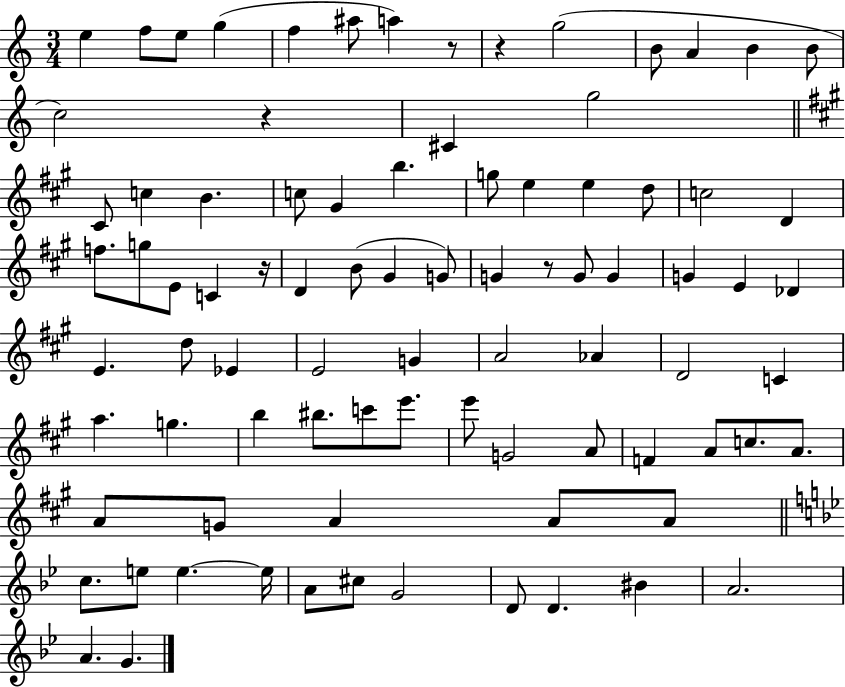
X:1
T:
M:3/4
L:1/8
K:C
e2 f e (g2 | f2 ^a =a2) z | z2 (g4 | B A2 B2 B |
c4) z2 | ^C2 g4 ||
K:A
C =c2 B3 | =c G2 b3 | =g e2 e2 d | =c4 D2 |
=f3/2 =g E =C2 z/2 | D2 (B G2 =G) | =G2 z =G =G2 | =G2 E2 _D2 |
E3 d _E2 | E4 =G2 | A4 _A2 | D4 =C2 |
a3 =g3 | b2 ^b3/2 =c' e'3/2 | e' =G4 A | =F2 A =c3/2 A3/2 |
A =G A2 A A ||
K:Bb
c3/2 =e =e3- =e/2 | A ^c G4 | D D3 ^B2 | A6 |
A3 G3 |]